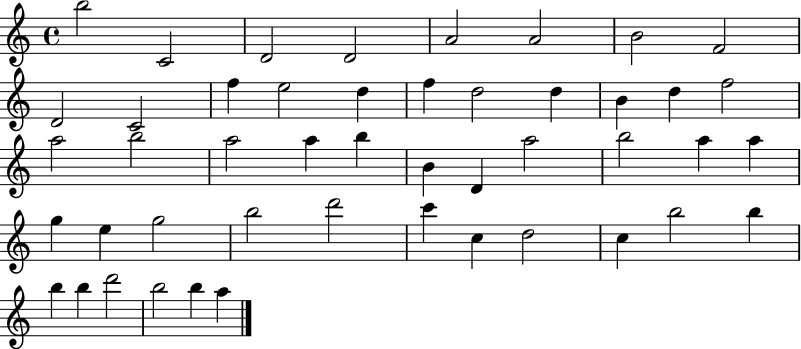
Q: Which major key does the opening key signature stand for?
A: C major